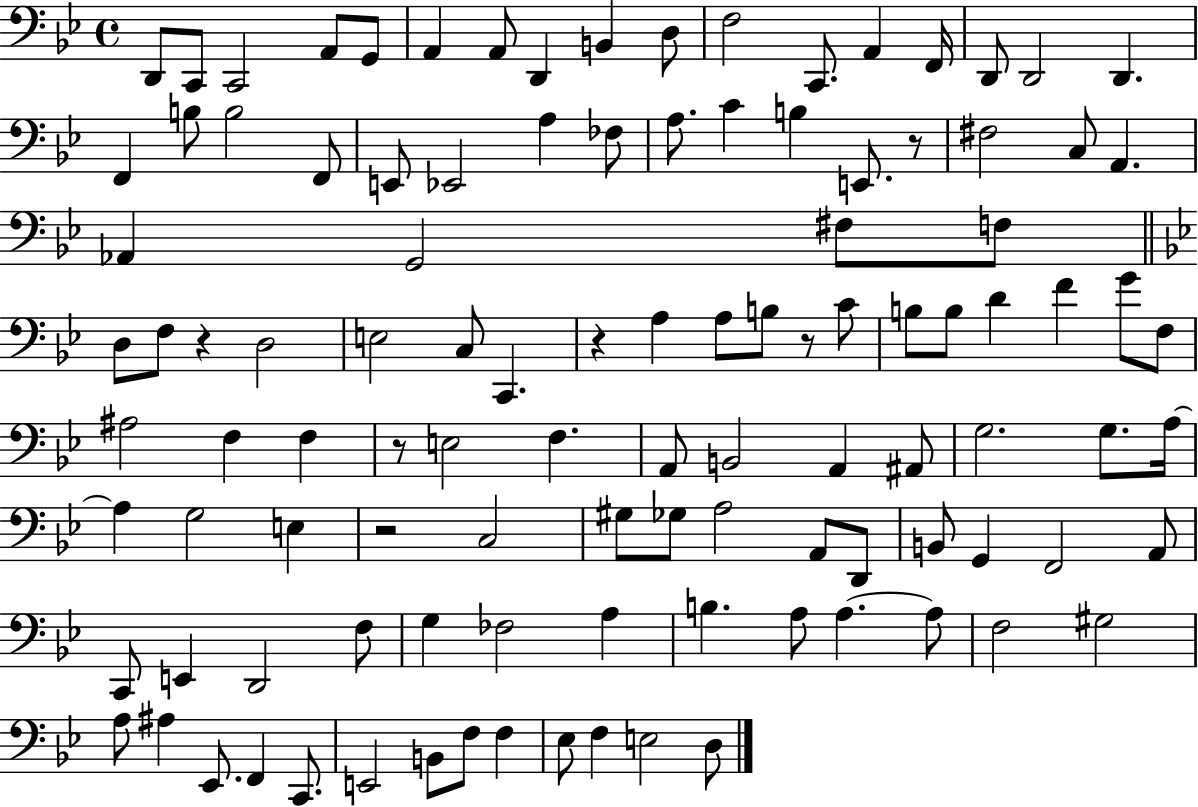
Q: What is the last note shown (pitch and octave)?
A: D3